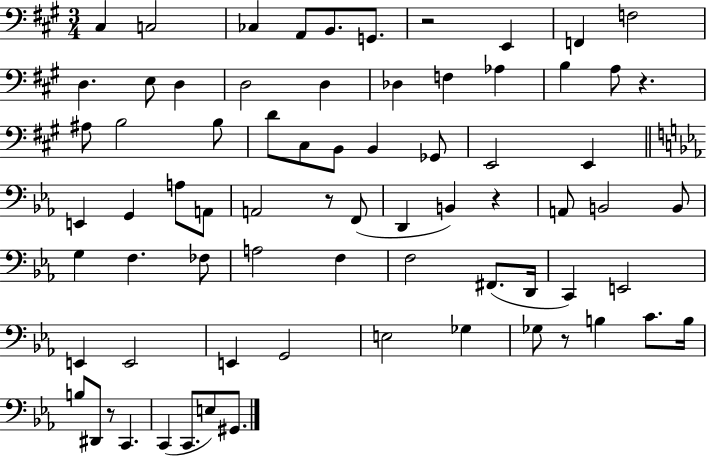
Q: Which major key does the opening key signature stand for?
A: A major